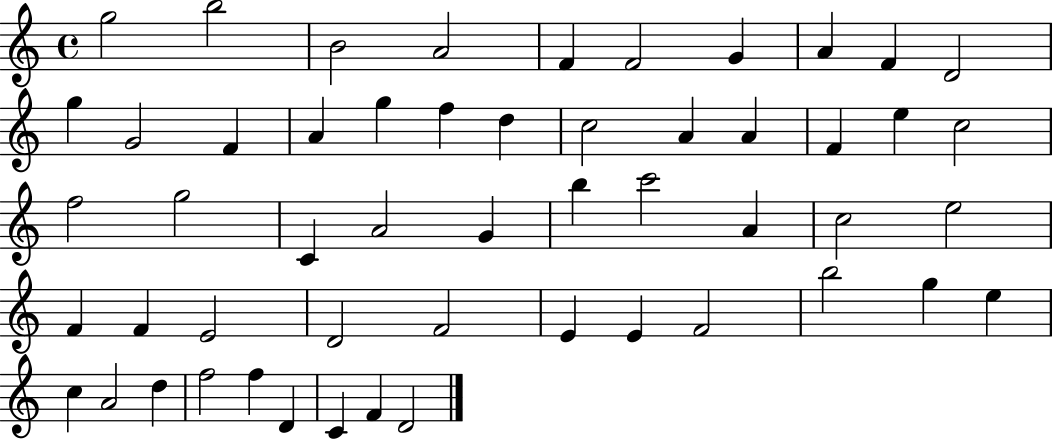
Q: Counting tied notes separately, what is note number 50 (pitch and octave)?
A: D4